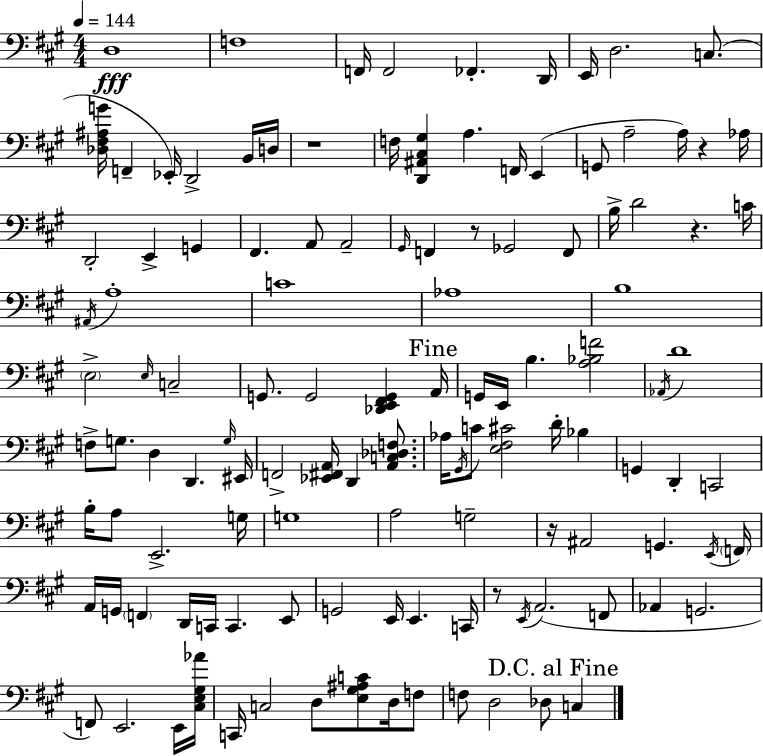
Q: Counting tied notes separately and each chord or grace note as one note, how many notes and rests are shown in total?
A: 121